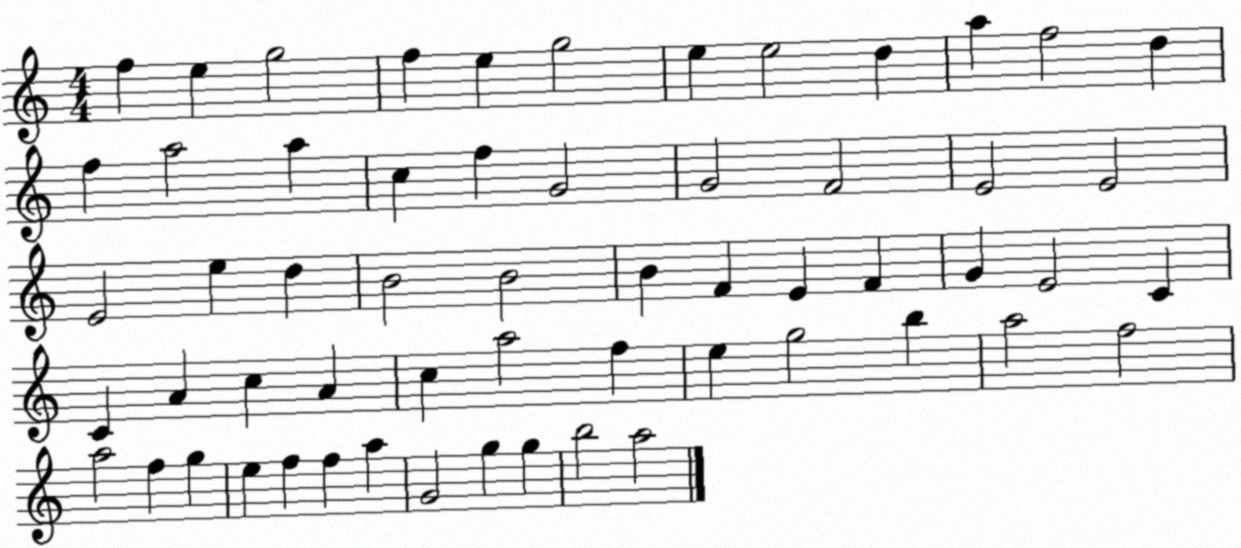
X:1
T:
M:4/4
L:1/8
K:C
f2 e2 g4 | f2 e2 g4 | e2 e4 d2 | a2 f4 d2 |
f2 a4 a2 | c2 f2 G4 | G4 F4 | E4 E4 |
E4 e2 d2 | B4 B4 | B2 F2 E2 F2 | G2 E4 C2 |
C2 A2 c2 A2 | c2 a4 f2 | e2 g4 b2 | a4 f4 |
a4 f2 g2 | e2 f2 f2 a2 | G4 g2 g2 | b4 a4 |]